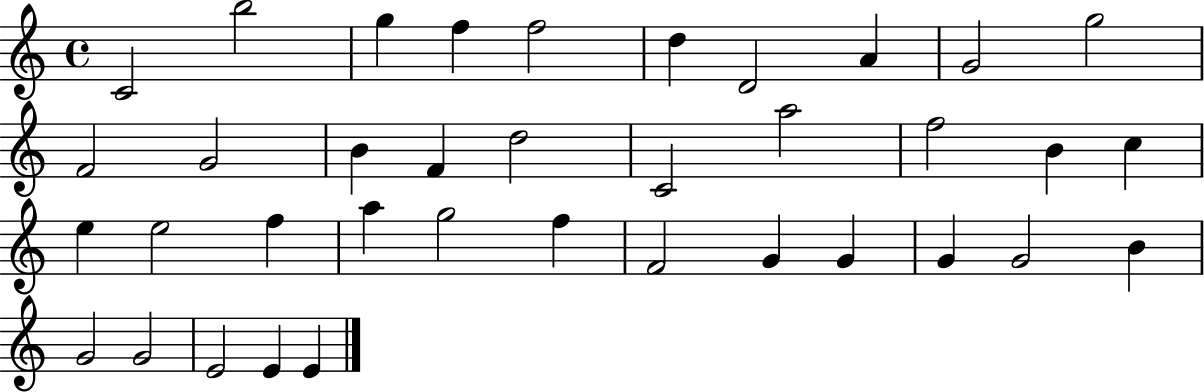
{
  \clef treble
  \time 4/4
  \defaultTimeSignature
  \key c \major
  c'2 b''2 | g''4 f''4 f''2 | d''4 d'2 a'4 | g'2 g''2 | \break f'2 g'2 | b'4 f'4 d''2 | c'2 a''2 | f''2 b'4 c''4 | \break e''4 e''2 f''4 | a''4 g''2 f''4 | f'2 g'4 g'4 | g'4 g'2 b'4 | \break g'2 g'2 | e'2 e'4 e'4 | \bar "|."
}